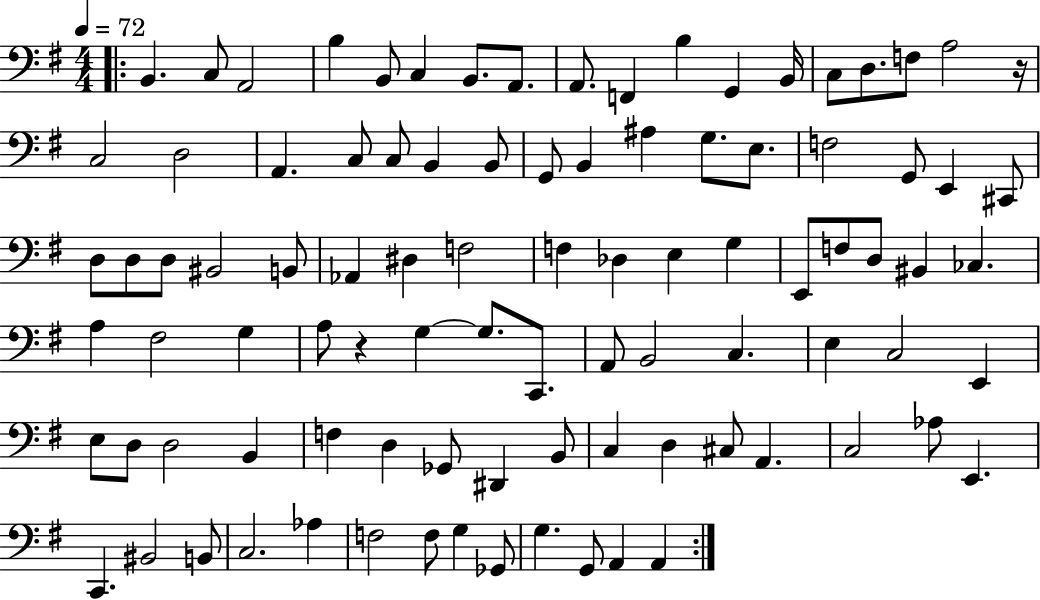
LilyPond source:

{
  \clef bass
  \numericTimeSignature
  \time 4/4
  \key g \major
  \tempo 4 = 72
  \repeat volta 2 { \bar ".|:" b,4. c8 a,2 | b4 b,8 c4 b,8. a,8. | a,8. f,4 b4 g,4 b,16 | c8 d8. f8 a2 r16 | \break c2 d2 | a,4. c8 c8 b,4 b,8 | g,8 b,4 ais4 g8. e8. | f2 g,8 e,4 cis,8 | \break d8 d8 d8 bis,2 b,8 | aes,4 dis4 f2 | f4 des4 e4 g4 | e,8 f8 d8 bis,4 ces4. | \break a4 fis2 g4 | a8 r4 g4~ g8. c,8. | a,8 b,2 c4. | e4 c2 e,4 | \break e8 d8 d2 b,4 | f4 d4 ges,8 dis,4 b,8 | c4 d4 cis8 a,4. | c2 aes8 e,4. | \break c,4. bis,2 b,8 | c2. aes4 | f2 f8 g4 ges,8 | g4. g,8 a,4 a,4 | \break }
}